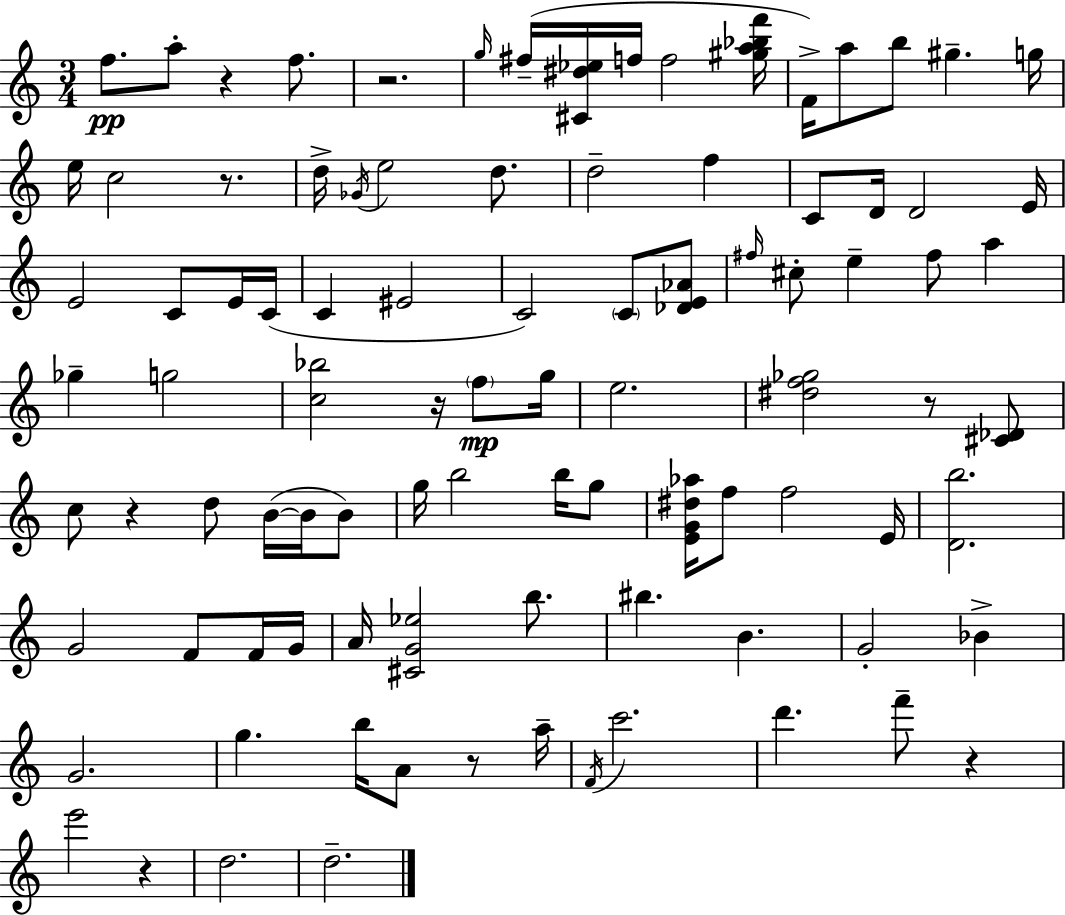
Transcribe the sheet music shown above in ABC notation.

X:1
T:
M:3/4
L:1/8
K:Am
!pp!f3/2 .a z2 f3/2 | z6 | {g/2} (!tenuto!^f/2 [^C^d_e]/2 =f/2 =f4 [^ga_b=f']/2 | !accent!F/2) a b !tenuto!^g3 =g/2 |
e/2 c4 z3/2 | !accent!d/2 {/_G/2} e4 d3/2 | !tenuto!d4 f2 | C D/2 D4 E/2 |
E4 C E/2 (C/2 | C2 ^E4 | C4) C [_DE_A] | {^f/2} .^c !tenuto!e2 ^f a2 |
!tenuto!_g2 =g4 | [c_b]4 z/2 !mp!f g/2 | e6 | [^df_g]4 z [^C_D] |
c z2 d (B/2- B/2 B) | g/2 b4 b/2 g | [EG^d_a]/2 f f4 E/2 | [Db]6 |
G4 F F/2 G/2 | A/2 [^CG_e]4 b3/2 | ^b3 =B3 | .G4 !accent!_B2 |
G6 | g3 b/2 A z !tenuto!a/2 | {/F/2} c'6 | d'3 !tenuto!f' z2 |
e'4 z2 | d6 | !tenuto!d6 |]